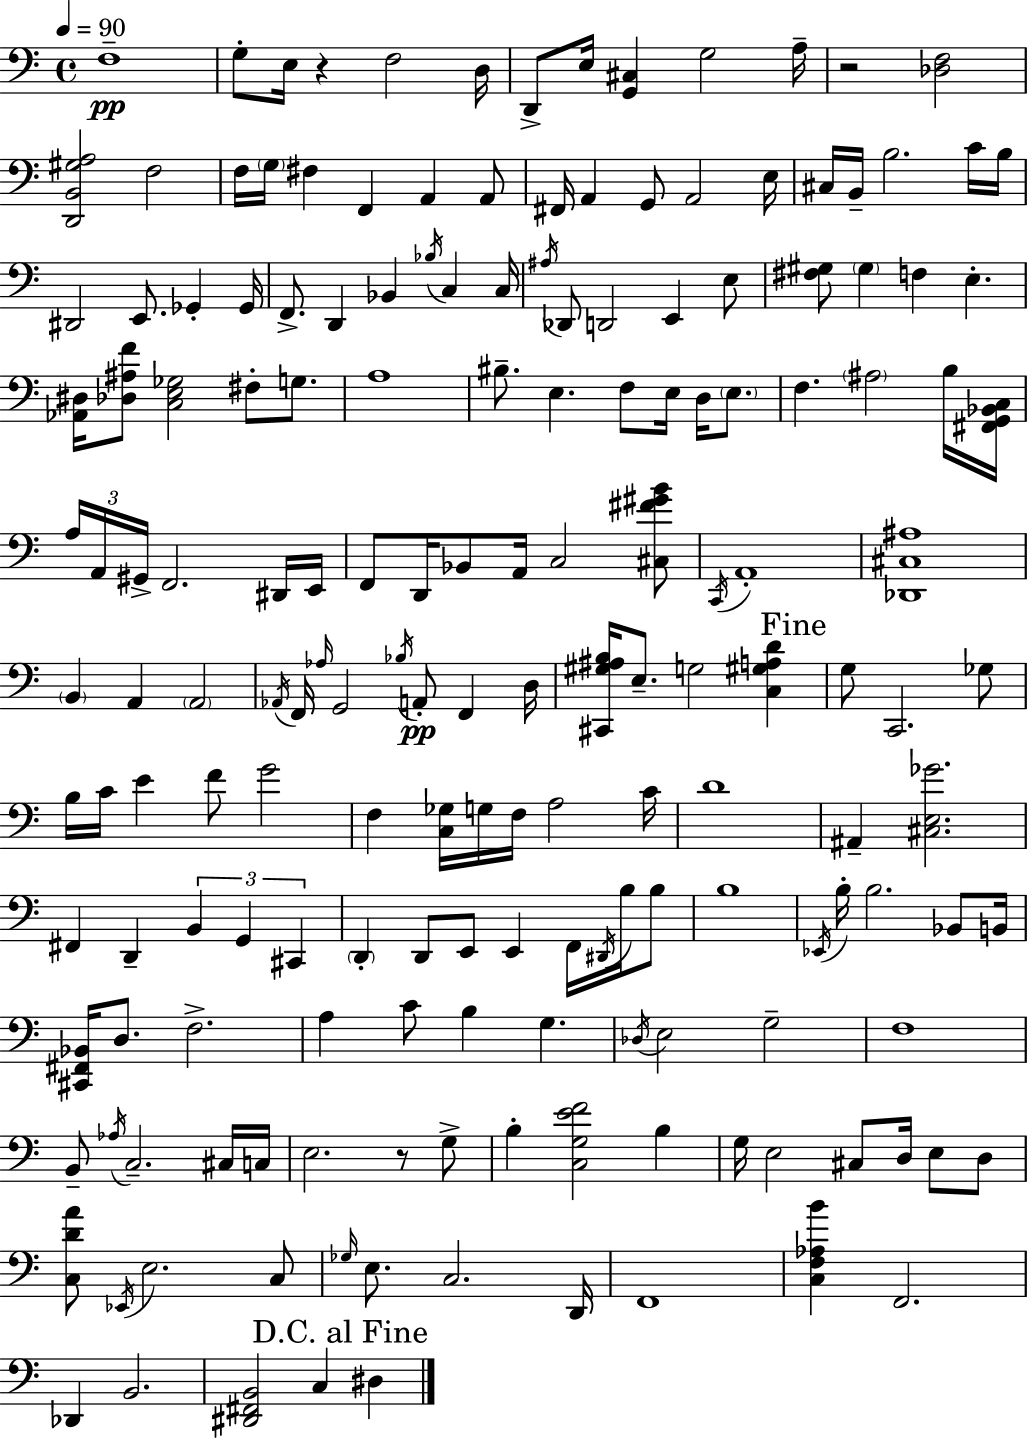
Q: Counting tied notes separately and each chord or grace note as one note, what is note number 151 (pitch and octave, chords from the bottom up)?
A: B3